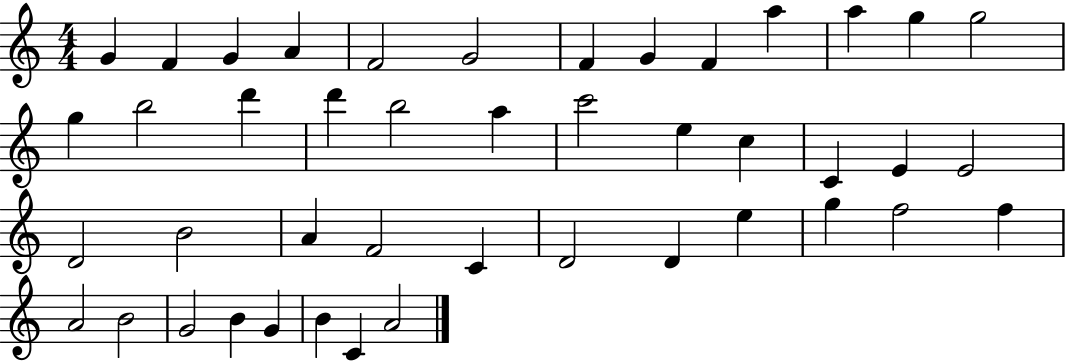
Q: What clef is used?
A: treble